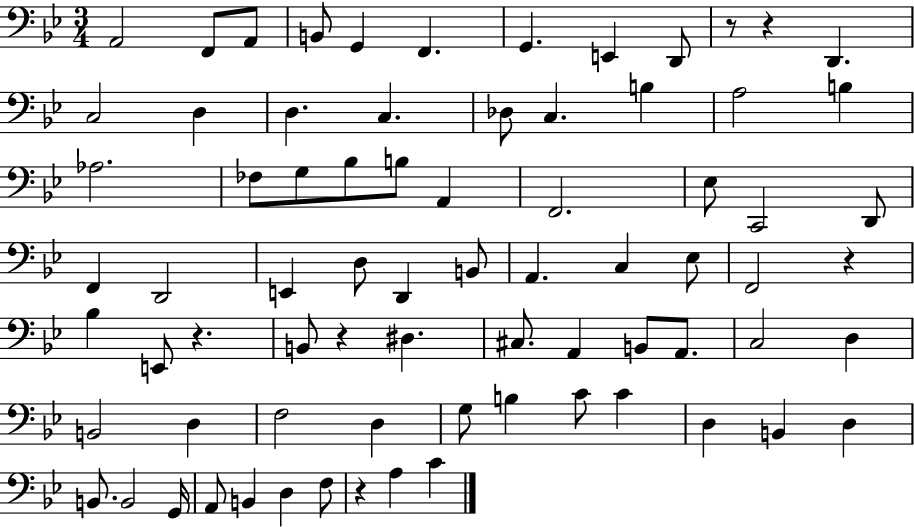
{
  \clef bass
  \numericTimeSignature
  \time 3/4
  \key bes \major
  a,2 f,8 a,8 | b,8 g,4 f,4. | g,4. e,4 d,8 | r8 r4 d,4. | \break c2 d4 | d4. c4. | des8 c4. b4 | a2 b4 | \break aes2. | fes8 g8 bes8 b8 a,4 | f,2. | ees8 c,2 d,8 | \break f,4 d,2 | e,4 d8 d,4 b,8 | a,4. c4 ees8 | f,2 r4 | \break bes4 e,8 r4. | b,8 r4 dis4. | cis8. a,4 b,8 a,8. | c2 d4 | \break b,2 d4 | f2 d4 | g8 b4 c'8 c'4 | d4 b,4 d4 | \break b,8. b,2 g,16 | a,8 b,4 d4 f8 | r4 a4 c'4 | \bar "|."
}